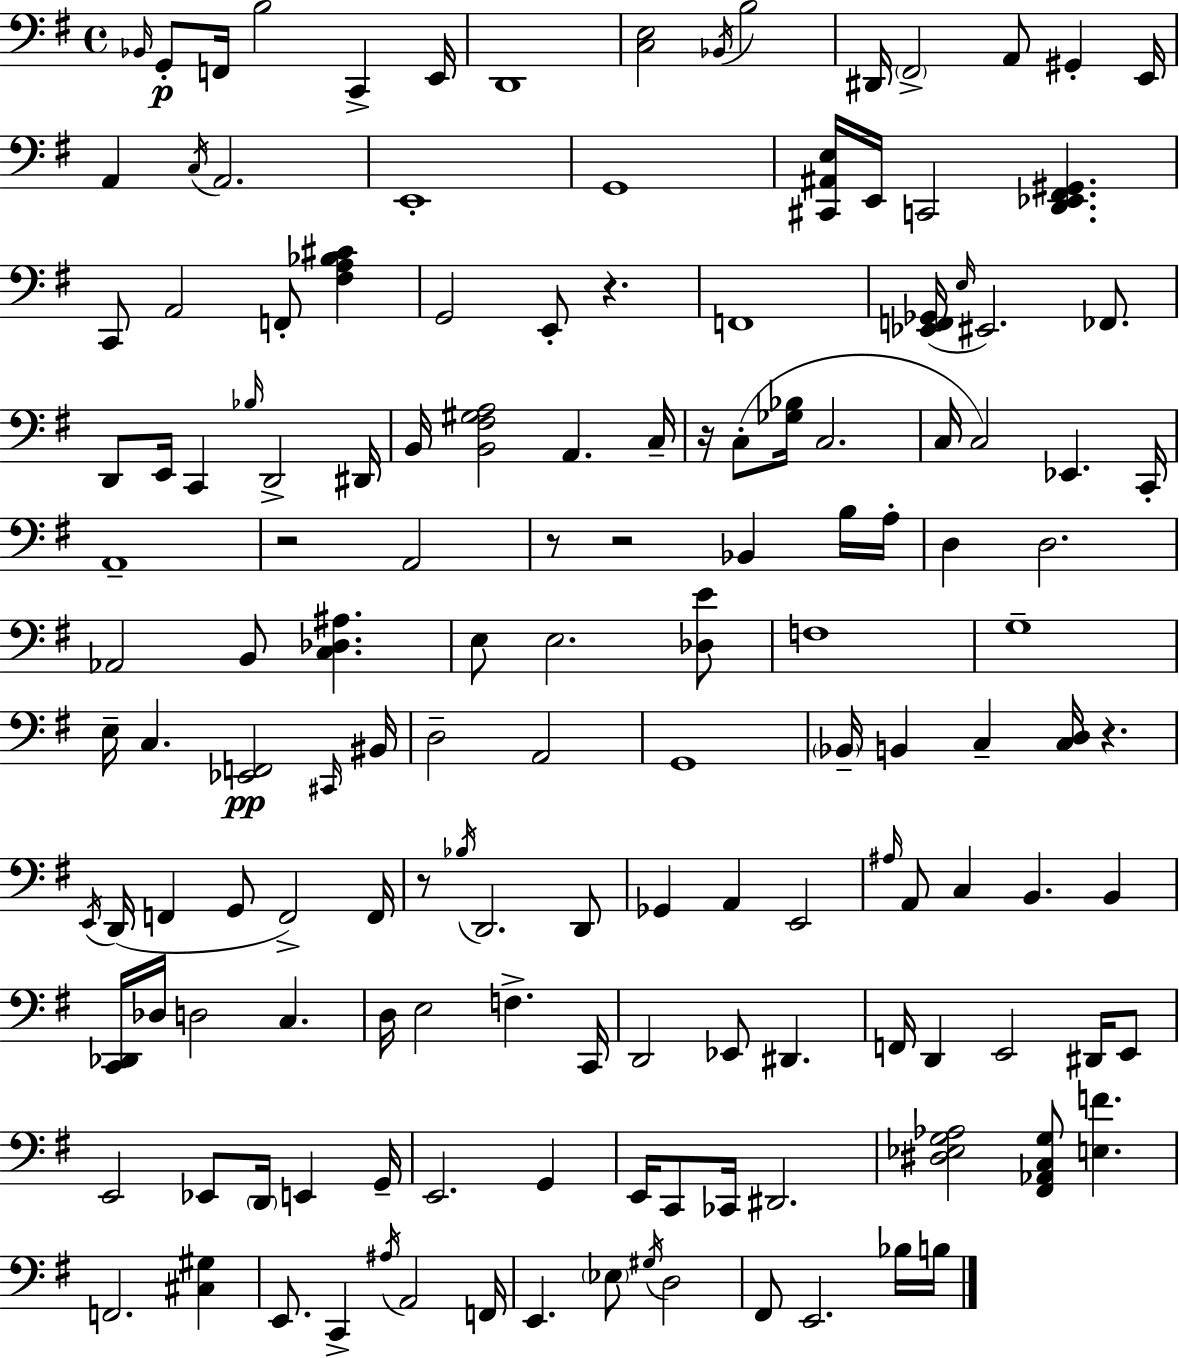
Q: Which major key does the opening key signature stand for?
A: G major